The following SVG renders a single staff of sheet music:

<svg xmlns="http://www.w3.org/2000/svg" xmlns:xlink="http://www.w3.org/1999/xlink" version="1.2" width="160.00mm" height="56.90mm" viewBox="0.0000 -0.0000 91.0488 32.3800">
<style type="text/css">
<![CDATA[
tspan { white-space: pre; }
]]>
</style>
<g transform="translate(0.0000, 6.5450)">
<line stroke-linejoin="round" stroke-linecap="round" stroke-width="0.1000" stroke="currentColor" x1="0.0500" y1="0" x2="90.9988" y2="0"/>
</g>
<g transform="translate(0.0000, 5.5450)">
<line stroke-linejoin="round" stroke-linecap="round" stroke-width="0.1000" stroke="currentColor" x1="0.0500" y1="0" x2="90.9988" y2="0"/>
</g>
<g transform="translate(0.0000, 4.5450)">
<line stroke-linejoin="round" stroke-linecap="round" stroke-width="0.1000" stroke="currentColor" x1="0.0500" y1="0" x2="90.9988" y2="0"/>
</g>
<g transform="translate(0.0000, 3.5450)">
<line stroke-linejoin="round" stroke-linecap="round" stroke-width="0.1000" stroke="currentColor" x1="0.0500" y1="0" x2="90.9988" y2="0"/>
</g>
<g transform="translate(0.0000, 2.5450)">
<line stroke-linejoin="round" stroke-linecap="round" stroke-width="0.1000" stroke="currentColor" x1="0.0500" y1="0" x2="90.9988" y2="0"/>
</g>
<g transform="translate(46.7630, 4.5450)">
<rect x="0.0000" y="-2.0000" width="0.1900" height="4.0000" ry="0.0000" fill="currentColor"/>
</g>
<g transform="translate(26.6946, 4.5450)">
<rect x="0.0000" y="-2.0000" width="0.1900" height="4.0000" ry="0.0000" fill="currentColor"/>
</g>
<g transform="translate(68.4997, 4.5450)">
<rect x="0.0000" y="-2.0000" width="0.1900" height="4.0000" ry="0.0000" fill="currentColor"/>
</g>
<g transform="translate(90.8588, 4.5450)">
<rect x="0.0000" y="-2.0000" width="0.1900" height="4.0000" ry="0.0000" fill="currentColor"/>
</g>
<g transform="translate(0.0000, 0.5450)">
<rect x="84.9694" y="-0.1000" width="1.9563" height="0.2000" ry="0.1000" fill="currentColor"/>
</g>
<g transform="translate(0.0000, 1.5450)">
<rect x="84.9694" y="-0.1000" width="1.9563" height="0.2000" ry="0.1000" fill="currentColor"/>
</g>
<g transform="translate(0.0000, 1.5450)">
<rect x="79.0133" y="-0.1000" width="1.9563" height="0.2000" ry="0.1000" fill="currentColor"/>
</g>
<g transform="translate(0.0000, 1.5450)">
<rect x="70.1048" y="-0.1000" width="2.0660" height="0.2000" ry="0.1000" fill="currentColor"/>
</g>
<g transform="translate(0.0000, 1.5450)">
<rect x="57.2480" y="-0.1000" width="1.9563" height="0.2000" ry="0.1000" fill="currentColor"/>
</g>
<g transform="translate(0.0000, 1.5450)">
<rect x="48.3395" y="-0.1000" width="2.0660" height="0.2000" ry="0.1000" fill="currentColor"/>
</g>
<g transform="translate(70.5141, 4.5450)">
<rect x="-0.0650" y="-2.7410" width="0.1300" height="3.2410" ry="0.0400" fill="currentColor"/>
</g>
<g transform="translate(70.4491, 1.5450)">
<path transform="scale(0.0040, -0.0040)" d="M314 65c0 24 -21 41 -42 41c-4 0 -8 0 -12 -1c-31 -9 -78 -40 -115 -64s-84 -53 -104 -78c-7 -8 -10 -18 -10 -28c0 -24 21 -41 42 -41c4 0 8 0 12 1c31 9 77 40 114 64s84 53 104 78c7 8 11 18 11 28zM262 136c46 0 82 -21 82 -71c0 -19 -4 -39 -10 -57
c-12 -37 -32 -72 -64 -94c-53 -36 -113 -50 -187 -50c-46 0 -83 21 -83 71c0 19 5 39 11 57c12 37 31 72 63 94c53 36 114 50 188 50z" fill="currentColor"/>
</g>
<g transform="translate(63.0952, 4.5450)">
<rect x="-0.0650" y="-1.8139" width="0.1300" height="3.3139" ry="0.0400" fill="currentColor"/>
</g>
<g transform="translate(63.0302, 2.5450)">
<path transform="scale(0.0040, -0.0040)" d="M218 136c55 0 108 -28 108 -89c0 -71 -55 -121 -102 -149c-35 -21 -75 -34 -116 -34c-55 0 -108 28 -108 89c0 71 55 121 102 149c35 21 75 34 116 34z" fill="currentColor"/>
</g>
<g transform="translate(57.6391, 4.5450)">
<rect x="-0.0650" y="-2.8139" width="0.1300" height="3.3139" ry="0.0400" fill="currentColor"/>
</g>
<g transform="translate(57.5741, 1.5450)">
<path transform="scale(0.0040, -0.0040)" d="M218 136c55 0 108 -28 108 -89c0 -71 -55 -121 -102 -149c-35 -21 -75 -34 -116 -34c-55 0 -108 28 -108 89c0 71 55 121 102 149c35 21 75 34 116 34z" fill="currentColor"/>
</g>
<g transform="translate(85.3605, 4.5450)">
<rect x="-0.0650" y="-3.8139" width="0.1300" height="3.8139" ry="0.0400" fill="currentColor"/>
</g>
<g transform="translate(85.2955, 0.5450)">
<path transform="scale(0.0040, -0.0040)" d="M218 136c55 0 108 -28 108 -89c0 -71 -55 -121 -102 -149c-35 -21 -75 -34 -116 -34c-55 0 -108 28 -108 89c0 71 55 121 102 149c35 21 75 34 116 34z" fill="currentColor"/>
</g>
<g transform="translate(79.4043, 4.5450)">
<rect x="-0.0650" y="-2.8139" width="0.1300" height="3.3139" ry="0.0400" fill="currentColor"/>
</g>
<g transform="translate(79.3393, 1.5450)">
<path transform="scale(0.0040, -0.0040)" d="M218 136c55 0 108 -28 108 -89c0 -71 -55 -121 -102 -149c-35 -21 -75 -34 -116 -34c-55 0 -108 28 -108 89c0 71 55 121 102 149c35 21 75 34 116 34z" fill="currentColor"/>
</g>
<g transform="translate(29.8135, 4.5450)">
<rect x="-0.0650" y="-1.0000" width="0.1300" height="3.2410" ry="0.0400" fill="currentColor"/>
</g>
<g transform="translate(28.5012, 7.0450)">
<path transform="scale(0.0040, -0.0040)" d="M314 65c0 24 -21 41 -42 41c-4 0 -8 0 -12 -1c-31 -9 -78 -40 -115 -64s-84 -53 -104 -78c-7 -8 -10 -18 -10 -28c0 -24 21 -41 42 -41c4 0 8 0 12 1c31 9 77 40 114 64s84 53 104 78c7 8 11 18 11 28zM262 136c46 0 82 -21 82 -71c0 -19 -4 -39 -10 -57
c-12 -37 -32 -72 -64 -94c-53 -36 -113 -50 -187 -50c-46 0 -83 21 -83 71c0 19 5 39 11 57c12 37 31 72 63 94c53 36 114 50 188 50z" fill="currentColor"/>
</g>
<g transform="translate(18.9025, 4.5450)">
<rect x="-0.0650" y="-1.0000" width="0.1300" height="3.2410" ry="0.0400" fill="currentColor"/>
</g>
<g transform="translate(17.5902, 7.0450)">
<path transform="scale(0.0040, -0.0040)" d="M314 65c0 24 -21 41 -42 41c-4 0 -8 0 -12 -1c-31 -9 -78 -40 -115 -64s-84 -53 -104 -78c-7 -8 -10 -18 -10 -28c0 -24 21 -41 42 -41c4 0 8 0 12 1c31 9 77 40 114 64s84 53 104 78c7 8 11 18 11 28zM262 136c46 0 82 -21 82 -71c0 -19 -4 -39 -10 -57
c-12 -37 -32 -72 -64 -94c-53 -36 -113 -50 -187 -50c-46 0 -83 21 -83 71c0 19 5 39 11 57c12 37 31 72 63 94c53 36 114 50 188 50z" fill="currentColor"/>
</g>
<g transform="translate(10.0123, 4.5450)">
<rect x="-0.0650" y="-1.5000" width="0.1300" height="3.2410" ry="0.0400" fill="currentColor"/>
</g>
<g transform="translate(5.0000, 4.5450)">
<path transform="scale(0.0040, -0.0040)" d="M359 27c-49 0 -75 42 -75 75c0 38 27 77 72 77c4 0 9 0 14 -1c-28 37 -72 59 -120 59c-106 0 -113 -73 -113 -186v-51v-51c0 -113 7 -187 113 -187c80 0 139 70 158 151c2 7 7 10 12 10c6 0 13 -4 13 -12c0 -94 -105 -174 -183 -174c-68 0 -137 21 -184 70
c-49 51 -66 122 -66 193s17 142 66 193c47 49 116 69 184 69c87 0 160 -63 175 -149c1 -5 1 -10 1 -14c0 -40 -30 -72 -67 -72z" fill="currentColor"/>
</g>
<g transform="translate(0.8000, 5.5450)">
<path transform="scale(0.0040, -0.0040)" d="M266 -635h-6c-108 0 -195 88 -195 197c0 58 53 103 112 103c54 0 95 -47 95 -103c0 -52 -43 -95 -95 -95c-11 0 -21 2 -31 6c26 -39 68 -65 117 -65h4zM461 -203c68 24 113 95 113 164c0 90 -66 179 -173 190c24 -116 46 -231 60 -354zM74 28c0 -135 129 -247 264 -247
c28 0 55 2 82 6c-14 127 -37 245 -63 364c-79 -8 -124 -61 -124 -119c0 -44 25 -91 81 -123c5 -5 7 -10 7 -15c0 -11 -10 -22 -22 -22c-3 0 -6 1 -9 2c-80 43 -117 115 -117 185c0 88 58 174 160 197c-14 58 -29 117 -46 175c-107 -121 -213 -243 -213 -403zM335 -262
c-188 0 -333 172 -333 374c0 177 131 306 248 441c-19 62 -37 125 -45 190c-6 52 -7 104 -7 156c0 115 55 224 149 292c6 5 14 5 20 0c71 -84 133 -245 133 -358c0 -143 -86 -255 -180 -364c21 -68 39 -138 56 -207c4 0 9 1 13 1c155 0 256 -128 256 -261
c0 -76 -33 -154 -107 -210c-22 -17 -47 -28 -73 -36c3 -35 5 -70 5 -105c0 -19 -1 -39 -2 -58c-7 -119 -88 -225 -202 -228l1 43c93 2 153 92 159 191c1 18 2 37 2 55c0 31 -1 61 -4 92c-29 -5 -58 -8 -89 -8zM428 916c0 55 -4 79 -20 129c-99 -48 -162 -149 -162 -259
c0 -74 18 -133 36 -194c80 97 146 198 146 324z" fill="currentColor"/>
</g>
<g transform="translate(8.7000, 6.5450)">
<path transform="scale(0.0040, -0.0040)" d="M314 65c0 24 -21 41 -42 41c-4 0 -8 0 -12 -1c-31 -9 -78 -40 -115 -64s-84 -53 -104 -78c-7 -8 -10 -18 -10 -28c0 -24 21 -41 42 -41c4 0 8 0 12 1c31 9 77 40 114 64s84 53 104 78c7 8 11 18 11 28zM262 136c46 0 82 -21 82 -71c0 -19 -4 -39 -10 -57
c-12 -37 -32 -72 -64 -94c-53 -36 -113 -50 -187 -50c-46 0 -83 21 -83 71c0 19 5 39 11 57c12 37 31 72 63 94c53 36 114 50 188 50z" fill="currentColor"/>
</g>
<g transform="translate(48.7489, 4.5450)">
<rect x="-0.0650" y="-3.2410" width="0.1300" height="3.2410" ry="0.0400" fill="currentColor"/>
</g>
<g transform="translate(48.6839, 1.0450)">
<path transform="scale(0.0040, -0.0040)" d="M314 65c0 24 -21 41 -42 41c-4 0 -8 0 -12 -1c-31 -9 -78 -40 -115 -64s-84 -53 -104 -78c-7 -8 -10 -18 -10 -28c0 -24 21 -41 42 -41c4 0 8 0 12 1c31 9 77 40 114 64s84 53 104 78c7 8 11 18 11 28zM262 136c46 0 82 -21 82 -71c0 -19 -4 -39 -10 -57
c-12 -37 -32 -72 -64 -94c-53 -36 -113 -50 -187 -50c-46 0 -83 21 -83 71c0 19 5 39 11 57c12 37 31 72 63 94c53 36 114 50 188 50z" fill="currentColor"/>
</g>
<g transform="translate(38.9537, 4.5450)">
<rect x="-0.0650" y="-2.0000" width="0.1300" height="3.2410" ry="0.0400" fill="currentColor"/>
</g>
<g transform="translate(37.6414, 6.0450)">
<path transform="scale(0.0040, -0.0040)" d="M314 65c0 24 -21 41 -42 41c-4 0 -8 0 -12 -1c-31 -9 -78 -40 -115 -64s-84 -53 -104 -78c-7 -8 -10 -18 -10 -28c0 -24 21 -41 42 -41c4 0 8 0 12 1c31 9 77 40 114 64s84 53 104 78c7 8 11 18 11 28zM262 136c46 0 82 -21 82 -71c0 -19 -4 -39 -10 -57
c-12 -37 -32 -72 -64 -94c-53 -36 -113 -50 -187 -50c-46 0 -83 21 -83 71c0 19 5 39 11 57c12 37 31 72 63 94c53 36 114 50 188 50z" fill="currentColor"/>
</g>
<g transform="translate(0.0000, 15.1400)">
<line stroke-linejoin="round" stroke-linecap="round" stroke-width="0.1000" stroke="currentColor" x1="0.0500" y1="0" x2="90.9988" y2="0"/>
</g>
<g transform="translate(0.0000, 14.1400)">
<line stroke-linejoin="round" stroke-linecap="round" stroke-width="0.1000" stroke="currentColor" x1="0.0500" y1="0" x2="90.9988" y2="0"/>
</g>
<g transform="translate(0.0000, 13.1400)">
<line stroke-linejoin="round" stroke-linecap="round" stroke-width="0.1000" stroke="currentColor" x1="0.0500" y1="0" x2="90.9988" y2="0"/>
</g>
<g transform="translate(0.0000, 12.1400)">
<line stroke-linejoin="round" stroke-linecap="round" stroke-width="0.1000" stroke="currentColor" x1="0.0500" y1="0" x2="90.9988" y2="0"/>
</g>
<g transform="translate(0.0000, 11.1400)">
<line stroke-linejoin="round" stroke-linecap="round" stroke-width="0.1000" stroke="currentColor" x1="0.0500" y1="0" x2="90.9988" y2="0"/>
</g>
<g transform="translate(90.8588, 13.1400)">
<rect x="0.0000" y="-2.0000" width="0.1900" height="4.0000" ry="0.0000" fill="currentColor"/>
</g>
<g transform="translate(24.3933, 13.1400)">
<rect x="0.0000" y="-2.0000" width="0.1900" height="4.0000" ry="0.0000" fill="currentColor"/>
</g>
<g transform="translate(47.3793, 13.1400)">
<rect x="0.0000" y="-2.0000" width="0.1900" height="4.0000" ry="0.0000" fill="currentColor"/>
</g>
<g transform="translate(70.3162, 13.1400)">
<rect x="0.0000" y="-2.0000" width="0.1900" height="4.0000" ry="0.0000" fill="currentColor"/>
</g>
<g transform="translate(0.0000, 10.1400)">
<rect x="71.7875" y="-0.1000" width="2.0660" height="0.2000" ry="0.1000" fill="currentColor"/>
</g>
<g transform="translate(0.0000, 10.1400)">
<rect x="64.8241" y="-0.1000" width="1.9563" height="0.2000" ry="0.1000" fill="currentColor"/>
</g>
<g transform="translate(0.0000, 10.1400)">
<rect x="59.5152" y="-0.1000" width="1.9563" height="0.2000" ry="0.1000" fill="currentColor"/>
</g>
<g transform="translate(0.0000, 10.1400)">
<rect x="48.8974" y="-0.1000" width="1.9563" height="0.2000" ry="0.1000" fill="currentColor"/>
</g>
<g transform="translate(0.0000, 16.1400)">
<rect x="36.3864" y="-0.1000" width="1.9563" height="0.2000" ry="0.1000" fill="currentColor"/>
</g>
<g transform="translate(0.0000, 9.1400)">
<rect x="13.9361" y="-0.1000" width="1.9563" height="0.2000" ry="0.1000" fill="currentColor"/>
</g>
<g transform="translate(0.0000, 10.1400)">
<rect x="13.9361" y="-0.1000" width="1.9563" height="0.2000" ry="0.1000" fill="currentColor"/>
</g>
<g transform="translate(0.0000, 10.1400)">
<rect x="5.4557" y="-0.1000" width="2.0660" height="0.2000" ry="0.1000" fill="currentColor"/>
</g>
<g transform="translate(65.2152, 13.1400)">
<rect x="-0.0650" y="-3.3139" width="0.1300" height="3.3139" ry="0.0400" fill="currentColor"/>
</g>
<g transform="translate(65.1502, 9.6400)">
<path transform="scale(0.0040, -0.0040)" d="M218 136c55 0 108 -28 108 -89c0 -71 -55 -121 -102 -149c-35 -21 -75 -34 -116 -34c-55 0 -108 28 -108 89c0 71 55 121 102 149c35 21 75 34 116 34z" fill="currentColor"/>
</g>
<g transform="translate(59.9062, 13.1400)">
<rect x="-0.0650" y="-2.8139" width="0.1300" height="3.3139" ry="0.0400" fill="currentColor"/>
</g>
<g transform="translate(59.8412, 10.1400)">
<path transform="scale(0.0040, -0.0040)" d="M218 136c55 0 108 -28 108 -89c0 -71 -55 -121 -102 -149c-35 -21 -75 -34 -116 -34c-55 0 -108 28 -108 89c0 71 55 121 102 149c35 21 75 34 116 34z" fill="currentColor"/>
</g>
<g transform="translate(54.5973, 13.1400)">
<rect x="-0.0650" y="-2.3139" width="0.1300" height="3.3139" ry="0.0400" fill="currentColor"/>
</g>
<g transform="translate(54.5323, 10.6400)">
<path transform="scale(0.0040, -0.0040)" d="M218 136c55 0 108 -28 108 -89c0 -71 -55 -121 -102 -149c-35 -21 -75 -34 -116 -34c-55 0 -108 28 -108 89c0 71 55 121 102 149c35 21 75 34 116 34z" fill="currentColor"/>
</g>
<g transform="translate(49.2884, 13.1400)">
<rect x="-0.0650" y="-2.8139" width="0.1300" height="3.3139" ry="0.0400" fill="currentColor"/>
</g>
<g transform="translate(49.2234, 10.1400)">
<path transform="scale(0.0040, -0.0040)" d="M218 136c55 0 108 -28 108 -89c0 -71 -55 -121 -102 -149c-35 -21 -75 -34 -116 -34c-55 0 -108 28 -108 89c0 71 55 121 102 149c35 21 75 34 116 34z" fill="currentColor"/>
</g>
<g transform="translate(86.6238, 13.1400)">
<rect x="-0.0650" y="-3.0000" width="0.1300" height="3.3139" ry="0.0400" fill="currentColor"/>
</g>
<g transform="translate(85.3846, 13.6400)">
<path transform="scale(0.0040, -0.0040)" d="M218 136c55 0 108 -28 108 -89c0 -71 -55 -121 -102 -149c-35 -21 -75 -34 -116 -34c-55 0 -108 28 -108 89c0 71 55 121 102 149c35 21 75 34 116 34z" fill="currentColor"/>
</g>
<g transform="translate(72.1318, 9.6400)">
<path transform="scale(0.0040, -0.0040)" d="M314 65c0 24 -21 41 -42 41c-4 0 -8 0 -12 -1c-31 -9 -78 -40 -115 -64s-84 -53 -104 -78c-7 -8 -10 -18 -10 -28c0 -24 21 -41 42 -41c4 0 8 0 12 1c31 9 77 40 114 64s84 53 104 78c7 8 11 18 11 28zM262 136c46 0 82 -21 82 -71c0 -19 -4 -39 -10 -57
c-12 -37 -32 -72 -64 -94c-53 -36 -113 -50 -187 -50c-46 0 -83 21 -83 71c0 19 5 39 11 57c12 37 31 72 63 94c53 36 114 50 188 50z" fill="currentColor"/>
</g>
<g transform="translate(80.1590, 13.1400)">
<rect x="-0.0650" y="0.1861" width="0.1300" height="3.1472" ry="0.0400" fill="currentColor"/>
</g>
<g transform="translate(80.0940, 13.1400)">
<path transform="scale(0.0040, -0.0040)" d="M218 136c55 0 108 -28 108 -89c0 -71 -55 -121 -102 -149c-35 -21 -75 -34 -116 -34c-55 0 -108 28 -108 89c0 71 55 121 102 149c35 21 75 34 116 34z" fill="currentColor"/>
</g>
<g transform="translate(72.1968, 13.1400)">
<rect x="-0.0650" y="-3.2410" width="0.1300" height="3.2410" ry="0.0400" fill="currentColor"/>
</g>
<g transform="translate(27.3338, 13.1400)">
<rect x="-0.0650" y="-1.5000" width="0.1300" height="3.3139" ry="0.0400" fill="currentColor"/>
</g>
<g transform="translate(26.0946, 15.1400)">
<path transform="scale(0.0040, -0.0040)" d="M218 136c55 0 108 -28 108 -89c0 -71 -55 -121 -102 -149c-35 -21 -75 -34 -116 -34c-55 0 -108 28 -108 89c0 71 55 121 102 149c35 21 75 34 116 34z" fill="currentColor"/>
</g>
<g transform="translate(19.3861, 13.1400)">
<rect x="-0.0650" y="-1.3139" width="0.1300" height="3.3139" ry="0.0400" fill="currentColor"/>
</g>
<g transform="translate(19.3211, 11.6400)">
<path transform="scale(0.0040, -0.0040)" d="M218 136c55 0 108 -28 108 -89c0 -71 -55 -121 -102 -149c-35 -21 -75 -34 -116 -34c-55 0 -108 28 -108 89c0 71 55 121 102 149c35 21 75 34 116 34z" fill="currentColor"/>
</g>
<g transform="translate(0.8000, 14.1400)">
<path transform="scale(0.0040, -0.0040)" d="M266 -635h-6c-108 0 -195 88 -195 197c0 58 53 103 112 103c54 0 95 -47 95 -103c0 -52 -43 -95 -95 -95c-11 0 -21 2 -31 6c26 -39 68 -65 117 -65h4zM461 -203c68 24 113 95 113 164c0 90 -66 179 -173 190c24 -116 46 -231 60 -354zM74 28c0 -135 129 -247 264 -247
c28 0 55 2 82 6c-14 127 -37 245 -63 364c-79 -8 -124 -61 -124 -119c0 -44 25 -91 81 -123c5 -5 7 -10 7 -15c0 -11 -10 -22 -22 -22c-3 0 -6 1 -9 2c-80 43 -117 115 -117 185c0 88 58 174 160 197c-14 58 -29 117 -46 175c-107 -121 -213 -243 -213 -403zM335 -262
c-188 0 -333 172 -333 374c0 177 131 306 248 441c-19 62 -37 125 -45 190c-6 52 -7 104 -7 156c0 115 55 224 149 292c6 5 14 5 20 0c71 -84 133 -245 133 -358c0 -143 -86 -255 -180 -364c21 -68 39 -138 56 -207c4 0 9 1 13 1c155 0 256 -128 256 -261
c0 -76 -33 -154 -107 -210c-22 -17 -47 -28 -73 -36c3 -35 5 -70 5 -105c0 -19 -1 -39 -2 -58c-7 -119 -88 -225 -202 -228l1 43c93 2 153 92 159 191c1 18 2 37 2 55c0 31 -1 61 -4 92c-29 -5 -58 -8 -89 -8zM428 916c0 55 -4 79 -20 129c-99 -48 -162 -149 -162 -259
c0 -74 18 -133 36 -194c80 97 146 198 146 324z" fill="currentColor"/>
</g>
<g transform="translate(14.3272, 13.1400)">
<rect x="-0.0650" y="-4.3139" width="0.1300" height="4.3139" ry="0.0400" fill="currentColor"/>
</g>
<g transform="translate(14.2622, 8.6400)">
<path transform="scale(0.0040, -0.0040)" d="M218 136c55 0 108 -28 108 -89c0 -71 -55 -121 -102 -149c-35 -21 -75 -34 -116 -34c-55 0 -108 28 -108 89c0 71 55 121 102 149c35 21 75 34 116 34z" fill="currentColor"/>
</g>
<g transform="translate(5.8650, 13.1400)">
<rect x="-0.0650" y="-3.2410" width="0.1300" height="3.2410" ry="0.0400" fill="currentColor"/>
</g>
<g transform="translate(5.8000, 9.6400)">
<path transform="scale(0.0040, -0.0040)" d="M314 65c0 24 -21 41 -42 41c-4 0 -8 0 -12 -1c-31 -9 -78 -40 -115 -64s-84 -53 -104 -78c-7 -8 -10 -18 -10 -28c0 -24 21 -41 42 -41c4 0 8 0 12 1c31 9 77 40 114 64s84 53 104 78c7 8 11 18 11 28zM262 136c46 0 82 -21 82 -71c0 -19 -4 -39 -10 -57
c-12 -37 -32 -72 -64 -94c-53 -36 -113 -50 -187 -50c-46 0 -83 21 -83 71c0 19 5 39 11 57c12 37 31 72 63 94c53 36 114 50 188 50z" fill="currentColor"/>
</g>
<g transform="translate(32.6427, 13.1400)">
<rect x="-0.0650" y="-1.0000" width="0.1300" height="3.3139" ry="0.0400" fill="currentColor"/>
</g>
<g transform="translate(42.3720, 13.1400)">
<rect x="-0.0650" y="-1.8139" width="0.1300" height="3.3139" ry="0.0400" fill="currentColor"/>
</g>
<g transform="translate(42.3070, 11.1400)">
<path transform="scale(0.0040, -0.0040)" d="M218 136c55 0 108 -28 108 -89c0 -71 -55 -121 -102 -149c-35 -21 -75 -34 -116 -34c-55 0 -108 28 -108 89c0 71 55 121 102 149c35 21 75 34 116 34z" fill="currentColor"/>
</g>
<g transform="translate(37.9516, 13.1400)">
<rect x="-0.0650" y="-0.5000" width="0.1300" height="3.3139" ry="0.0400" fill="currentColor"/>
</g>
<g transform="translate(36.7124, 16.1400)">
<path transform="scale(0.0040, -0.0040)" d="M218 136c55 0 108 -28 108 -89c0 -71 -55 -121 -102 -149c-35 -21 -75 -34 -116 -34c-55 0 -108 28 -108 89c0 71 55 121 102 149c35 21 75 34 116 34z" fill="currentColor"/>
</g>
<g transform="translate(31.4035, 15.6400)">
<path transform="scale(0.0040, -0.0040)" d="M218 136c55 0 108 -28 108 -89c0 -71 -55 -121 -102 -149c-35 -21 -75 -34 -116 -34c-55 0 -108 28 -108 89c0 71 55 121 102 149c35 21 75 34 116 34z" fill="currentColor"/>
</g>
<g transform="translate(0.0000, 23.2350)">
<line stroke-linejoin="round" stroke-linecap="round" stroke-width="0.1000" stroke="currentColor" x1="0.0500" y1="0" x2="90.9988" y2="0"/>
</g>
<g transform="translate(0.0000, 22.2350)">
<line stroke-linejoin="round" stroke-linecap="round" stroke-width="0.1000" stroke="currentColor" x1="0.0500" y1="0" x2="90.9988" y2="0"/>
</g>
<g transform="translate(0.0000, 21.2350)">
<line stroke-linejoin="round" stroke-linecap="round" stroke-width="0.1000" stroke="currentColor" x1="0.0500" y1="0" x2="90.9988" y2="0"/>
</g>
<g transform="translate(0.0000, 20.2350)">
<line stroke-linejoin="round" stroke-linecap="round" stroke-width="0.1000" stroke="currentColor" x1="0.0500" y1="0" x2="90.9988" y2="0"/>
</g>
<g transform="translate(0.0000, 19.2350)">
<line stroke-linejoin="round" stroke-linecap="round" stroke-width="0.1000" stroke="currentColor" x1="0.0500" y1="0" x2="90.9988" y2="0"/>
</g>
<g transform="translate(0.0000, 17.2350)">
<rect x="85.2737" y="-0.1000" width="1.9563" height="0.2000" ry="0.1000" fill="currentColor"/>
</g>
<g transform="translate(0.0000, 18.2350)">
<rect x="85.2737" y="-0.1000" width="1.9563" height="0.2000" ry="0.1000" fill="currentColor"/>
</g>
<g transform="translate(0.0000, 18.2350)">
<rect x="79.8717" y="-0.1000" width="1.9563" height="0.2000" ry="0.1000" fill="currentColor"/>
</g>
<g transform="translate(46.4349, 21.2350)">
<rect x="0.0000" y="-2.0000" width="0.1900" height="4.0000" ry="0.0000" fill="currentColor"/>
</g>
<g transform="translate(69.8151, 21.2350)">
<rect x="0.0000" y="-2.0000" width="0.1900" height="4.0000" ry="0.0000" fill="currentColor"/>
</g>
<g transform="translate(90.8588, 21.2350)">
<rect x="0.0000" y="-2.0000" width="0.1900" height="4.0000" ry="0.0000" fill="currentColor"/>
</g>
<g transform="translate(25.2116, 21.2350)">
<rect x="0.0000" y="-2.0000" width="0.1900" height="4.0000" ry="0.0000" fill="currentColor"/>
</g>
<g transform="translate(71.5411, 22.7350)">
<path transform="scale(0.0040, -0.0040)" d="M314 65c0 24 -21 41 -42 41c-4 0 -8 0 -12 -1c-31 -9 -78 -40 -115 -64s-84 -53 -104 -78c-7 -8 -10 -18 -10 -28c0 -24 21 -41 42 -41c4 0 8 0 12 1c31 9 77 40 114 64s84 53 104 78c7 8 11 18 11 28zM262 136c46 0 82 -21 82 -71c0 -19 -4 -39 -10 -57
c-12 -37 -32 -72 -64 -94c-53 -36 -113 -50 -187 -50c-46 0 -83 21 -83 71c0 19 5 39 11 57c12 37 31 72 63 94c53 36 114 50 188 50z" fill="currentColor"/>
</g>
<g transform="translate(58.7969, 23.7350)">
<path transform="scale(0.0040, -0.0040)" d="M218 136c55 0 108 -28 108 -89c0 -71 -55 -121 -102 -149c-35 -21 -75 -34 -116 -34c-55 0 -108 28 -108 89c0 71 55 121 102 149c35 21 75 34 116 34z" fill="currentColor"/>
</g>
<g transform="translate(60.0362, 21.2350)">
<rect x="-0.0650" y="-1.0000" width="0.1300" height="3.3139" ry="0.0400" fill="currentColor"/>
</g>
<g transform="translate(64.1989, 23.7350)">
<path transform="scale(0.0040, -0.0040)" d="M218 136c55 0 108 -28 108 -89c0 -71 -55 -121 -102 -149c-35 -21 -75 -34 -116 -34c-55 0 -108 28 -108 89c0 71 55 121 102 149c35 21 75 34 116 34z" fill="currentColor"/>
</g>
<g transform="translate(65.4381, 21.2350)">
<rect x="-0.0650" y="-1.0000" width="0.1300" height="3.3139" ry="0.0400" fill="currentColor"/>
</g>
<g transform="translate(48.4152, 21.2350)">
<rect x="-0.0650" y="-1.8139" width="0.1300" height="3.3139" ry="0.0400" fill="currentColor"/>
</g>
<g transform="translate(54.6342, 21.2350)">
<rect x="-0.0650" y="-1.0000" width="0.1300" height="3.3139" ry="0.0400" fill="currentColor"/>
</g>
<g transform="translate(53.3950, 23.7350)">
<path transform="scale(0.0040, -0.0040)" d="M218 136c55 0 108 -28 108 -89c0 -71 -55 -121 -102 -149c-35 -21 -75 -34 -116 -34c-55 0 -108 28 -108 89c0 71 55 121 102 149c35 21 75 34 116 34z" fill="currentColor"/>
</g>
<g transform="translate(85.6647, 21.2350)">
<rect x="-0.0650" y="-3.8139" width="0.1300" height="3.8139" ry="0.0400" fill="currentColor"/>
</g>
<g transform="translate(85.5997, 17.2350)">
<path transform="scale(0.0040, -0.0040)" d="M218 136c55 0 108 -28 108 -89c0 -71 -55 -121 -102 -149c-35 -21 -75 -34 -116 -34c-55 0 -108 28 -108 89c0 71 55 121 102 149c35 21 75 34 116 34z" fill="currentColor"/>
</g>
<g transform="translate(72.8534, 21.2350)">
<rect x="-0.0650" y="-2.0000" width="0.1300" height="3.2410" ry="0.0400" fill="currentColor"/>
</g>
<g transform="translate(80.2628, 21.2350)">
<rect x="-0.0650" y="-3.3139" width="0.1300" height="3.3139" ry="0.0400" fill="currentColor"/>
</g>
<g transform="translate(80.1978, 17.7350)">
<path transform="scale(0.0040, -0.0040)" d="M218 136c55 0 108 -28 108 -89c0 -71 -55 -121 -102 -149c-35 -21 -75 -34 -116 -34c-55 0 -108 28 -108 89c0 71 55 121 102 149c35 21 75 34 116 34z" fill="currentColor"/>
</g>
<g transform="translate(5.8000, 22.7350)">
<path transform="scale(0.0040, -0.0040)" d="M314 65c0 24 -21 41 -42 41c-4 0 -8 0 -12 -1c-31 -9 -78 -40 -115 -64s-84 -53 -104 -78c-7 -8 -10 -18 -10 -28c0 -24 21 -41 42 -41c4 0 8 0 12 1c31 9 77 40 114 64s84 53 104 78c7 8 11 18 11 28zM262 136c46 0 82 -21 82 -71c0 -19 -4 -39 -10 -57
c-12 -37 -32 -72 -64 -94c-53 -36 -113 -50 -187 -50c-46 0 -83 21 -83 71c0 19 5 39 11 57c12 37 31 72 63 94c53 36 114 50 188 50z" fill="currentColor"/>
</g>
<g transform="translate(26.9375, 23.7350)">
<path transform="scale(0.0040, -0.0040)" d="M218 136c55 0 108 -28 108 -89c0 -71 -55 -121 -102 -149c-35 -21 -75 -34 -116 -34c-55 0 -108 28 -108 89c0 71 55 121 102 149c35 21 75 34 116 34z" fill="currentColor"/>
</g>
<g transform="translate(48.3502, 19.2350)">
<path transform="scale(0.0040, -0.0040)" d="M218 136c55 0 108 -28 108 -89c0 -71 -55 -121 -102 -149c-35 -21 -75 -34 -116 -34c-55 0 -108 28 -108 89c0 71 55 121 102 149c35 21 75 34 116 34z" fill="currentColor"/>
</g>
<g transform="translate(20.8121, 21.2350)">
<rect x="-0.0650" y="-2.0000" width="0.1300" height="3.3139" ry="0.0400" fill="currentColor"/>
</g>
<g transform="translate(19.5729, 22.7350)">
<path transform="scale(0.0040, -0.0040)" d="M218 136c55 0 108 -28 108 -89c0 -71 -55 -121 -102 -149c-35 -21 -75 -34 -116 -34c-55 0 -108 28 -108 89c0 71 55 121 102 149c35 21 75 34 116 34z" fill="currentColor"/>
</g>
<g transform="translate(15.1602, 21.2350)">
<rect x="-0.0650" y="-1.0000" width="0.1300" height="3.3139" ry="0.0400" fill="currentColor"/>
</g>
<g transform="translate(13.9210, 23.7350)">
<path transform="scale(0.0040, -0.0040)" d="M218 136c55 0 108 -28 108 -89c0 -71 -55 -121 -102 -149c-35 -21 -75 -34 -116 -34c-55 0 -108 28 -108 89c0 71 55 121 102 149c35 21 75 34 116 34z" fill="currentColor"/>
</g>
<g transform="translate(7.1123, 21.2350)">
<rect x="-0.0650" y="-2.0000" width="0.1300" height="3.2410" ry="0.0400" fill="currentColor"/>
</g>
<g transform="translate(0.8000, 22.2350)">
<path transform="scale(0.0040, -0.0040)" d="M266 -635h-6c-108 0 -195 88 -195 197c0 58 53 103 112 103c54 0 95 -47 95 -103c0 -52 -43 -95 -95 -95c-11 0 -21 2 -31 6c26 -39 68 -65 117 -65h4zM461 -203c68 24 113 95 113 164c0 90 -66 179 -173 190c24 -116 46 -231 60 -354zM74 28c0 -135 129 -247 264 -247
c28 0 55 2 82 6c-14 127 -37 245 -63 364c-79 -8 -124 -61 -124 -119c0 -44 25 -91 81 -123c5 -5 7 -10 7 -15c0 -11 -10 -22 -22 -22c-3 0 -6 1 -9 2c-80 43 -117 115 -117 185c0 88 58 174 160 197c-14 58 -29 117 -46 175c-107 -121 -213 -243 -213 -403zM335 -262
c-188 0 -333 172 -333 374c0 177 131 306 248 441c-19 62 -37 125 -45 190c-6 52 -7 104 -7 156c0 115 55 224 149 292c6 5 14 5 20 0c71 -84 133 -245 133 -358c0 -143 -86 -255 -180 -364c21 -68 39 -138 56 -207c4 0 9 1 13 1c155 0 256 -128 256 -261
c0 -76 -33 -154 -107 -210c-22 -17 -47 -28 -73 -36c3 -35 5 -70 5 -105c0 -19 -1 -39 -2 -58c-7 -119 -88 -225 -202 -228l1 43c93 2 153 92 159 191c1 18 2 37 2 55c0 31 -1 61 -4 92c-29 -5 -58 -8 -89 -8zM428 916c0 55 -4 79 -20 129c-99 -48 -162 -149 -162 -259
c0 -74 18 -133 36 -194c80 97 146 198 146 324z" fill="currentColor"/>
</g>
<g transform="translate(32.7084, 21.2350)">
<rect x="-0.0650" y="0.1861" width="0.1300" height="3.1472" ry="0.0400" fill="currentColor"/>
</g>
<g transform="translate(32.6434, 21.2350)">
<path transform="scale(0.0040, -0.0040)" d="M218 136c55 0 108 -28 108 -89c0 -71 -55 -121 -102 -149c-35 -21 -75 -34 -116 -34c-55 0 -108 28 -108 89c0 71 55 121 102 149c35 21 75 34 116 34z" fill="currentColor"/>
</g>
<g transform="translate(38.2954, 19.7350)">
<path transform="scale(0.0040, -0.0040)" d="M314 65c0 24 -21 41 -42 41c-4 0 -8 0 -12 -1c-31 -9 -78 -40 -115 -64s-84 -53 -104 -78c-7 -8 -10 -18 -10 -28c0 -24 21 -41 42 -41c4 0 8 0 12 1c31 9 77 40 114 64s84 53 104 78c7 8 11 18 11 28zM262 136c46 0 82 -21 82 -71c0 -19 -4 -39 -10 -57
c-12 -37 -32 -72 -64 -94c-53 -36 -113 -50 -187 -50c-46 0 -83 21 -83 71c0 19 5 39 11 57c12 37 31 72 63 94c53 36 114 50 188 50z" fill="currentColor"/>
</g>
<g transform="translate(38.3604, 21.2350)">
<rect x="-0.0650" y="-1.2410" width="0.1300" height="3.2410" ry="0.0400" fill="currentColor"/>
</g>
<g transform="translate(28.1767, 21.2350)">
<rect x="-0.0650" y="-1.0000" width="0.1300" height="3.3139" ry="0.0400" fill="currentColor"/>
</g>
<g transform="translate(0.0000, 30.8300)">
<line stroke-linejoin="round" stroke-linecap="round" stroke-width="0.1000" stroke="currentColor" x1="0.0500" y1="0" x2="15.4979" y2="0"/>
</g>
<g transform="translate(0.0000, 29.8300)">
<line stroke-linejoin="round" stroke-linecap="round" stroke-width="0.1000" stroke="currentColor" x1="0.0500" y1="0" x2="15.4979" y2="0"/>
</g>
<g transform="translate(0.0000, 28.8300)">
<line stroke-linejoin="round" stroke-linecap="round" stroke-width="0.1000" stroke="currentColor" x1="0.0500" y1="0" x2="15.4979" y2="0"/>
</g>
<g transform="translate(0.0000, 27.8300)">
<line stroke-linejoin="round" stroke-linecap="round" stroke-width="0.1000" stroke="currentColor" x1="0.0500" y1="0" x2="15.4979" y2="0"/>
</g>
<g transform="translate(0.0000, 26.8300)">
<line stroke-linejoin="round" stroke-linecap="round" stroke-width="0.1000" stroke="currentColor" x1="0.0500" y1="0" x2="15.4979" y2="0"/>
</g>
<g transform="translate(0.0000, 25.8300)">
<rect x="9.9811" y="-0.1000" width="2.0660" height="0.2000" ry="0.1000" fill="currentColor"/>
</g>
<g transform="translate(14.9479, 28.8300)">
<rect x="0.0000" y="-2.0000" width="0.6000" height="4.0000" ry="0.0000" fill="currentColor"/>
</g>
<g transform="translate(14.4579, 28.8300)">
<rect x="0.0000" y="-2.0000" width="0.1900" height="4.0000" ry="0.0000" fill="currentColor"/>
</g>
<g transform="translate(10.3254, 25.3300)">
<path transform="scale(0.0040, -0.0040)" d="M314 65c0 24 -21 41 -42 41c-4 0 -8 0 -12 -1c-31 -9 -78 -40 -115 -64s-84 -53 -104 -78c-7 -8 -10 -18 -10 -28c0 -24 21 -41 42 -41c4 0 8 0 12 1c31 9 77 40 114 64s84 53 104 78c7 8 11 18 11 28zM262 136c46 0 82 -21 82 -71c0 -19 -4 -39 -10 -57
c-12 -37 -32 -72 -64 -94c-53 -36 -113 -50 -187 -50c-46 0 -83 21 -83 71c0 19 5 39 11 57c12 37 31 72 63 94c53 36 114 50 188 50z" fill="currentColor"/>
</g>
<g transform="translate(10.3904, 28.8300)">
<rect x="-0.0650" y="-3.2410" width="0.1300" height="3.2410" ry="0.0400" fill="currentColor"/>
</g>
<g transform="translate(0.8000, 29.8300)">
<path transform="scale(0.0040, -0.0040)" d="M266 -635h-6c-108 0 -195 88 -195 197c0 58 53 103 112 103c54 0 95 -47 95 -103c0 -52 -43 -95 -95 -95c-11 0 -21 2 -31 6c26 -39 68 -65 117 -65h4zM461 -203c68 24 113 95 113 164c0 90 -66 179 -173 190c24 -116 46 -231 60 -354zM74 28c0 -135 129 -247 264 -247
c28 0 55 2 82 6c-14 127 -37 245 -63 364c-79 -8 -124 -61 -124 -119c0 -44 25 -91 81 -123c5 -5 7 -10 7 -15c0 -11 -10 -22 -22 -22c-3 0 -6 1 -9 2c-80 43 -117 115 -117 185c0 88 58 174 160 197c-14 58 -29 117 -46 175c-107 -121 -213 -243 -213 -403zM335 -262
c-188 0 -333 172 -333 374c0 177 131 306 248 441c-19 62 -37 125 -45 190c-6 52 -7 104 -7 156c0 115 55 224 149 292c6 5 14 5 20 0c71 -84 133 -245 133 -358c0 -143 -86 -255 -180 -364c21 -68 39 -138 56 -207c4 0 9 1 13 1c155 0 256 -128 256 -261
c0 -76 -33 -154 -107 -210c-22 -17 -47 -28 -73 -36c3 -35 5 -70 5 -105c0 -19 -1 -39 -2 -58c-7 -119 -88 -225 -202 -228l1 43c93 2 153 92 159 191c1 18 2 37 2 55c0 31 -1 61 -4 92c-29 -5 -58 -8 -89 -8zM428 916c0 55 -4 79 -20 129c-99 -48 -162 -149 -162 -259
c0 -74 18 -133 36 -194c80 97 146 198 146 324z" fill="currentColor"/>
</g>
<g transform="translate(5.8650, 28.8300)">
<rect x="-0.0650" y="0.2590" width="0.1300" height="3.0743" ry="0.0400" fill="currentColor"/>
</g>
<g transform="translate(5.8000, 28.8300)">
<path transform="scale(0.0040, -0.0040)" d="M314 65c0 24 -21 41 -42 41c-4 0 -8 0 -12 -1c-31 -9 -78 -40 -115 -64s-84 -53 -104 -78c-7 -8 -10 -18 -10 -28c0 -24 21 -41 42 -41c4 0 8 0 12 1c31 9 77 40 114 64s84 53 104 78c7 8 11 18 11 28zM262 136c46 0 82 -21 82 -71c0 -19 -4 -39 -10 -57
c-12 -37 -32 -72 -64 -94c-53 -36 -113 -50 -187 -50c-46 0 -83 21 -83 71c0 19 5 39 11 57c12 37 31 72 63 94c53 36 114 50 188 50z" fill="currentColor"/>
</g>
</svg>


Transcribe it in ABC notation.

X:1
T:
M:C
L:1/8
K:C
E4 D4 | D4 F4 | b4 a2 f2 | a4 a2 c'2 |
b4 d'2 e2 | E2 D2 C2 f2 | a2 g2 a2 b2 | b4 B2 A2 |
F4 D2 F2 | D2 B2 e4 | f2 D2 D2 D2 | F4 b2 c'2 |
B4 b4 |]